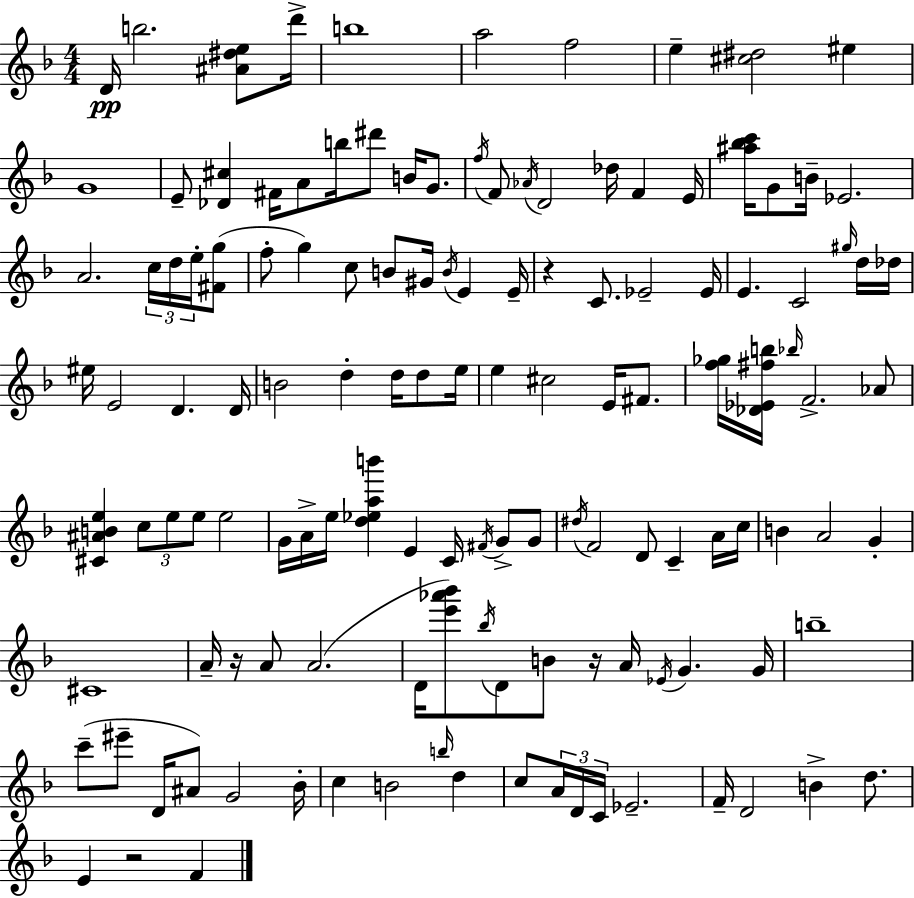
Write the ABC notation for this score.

X:1
T:
M:4/4
L:1/8
K:F
!pp!D/2 =b6 [^A^de] !accent!=d'/2 | =b8 | a4 f4 | !tenuto!e2 [^c^d]4 ^e2 |
G8 | !tenuto!E [_D^c]2 ^F/2 A =b/2 ^d' =B/2 G3/2 | {/f/2} F {/_A/2} D4 _d/2 F2 E/2 | [^abc']/2 G !tenuto!=B/2 _E6 |
A6 (3c/2 d/2 .e/2 ([^Fg] | .f g2) c =B ^G/2 {/=B/2} E2 !tenuto!E/2 | z2 C3/2 !tenuto!_E4 _E/2 | E3 C4 {^g/2} d/2 _d/2 |
^e/2 =E4 D3 D/2 | =B4 .d2 d/2 d e/2 | e2 ^c4 E/2 ^F3/2 | [f_g]/2 [_D_E^f=b]/2 {_b/2} !accent!=F6 _A |
[^C^A=Be]2 (3=c e e e4 | G/2 !accent!A/2 e/2 [d_ea=b']2 =E2 C/2 {/^F/2} !accent!G G | {/^d/2} F4 =D !tenuto!C2 A/2 c/2 | =B2 A4 .G2 |
^C8 | !tenuto!A/2 z/2 A (A6 | D/2 [e'_a'b']) {/b/2} D =B z/2 =A/2 {/_E/2} G3 G/2 | !tenuto!=b8 |
(!tenuto!c' !tenuto!^e' D/2 ^A) G4 .B/2 | c2 =B4 {=b/2} d2 | c (3A/2 D/2 C/2 !tenuto!_E6 | !tenuto!F/2 D4 !accent!=B2 d3/2 |
E2 z4 F2 |]